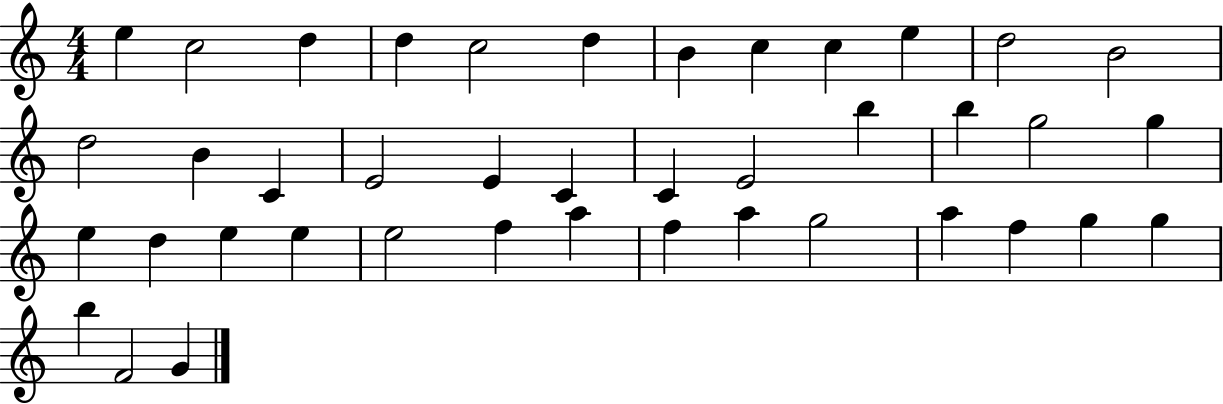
{
  \clef treble
  \numericTimeSignature
  \time 4/4
  \key c \major
  e''4 c''2 d''4 | d''4 c''2 d''4 | b'4 c''4 c''4 e''4 | d''2 b'2 | \break d''2 b'4 c'4 | e'2 e'4 c'4 | c'4 e'2 b''4 | b''4 g''2 g''4 | \break e''4 d''4 e''4 e''4 | e''2 f''4 a''4 | f''4 a''4 g''2 | a''4 f''4 g''4 g''4 | \break b''4 f'2 g'4 | \bar "|."
}